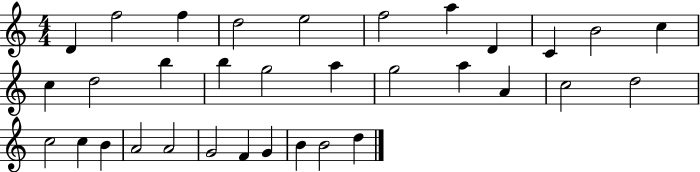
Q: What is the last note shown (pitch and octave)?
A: D5